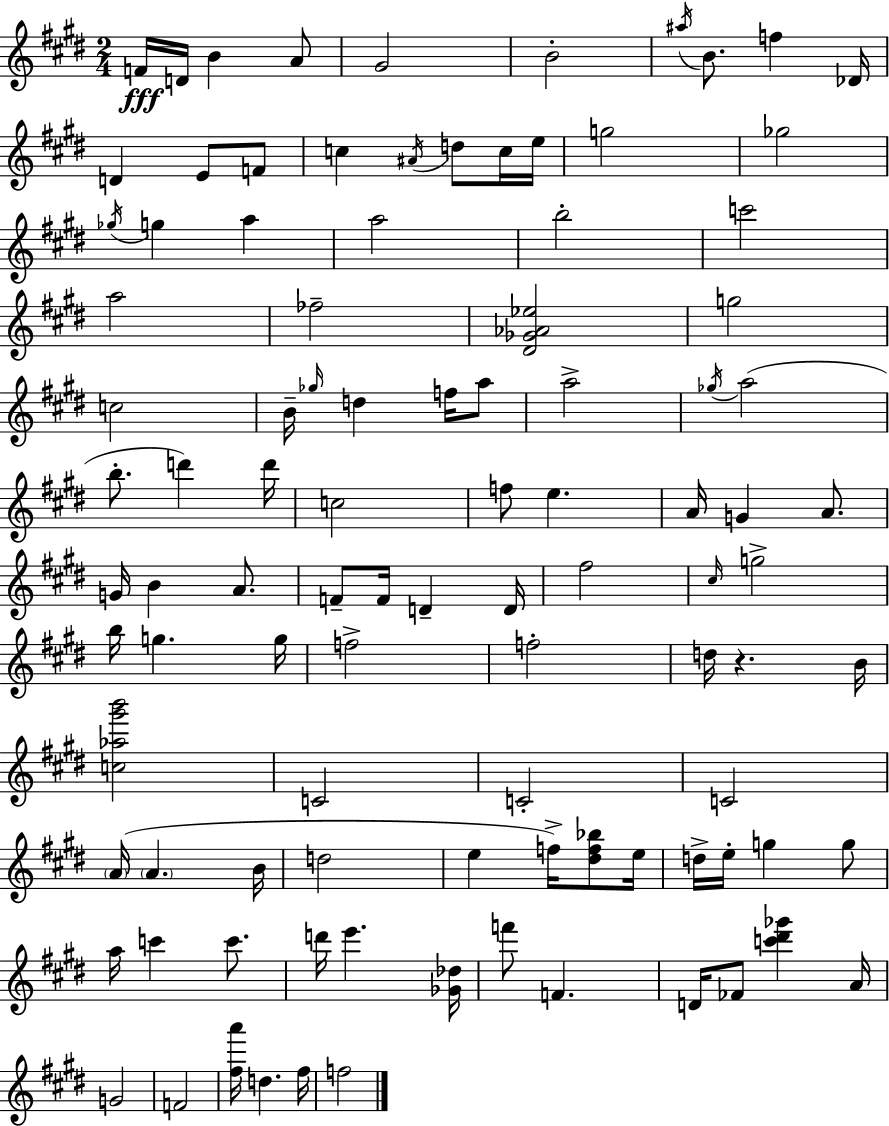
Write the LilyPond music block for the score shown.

{
  \clef treble
  \numericTimeSignature
  \time 2/4
  \key e \major
  f'16\fff d'16 b'4 a'8 | gis'2 | b'2-. | \acciaccatura { ais''16 } b'8. f''4 des'16 | \break d'4 e'8 f'8 | c''4 \acciaccatura { ais'16 } d''8 c''16 e''16 | g''2 | ges''2 | \break \acciaccatura { ges''16 } g''4 a''4 | a''2 | b''2-. | c'''2 | \break a''2 | fes''2-- | <dis' ges' aes' ees''>2 | g''2 | \break c''2 | b'16-- \grace { ges''16 } d''4 f''16 a''8 | a''2-> | \acciaccatura { ges''16 } a''2( | \break b''8.-. d'''4) d'''16 | c''2 | f''8 e''4. | a'16 g'4 a'8. | \break g'16 b'4 a'8. | f'8-- f'16 d'4-- d'16 | fis''2 | \grace { cis''16 } g''2-> | \break b''16 g''4. g''16 | f''2-> | f''2-. | d''16 r4. b'16 | \break <c'' aes'' gis''' b'''>2 | c'2 | c'2-. | c'2 | \break \parenthesize a'16( \parenthesize a'4. b'16 | d''2 | e''4 f''16->) <dis'' f'' bes''>8 e''16 | d''16-> e''16-. g''4 g''8 | \break a''16 c'''4 c'''8. | d'''16 e'''4. <ges' des''>16 | f'''8 f'4. | d'16 fes'8 <c''' dis''' ges'''>4 a'16 | \break g'2 | f'2 | <fis'' a'''>16 d''4. fis''16 | f''2 | \break \bar "|."
}